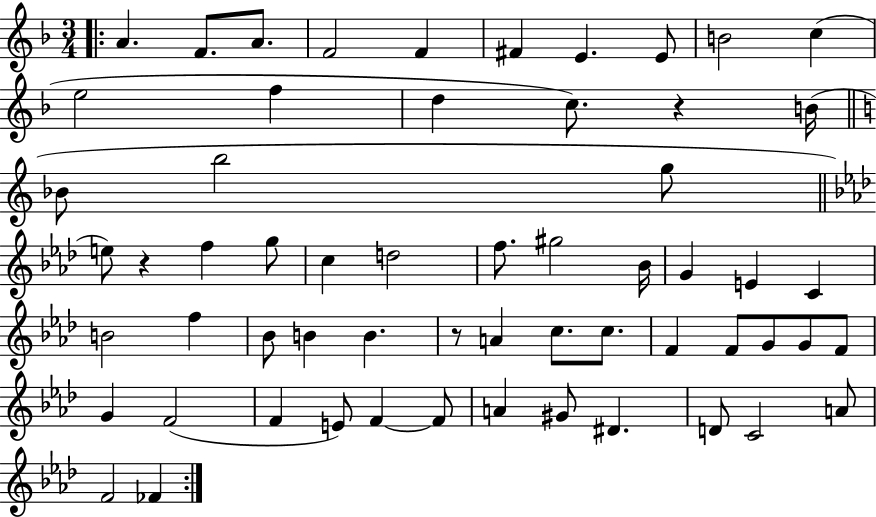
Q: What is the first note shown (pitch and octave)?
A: A4